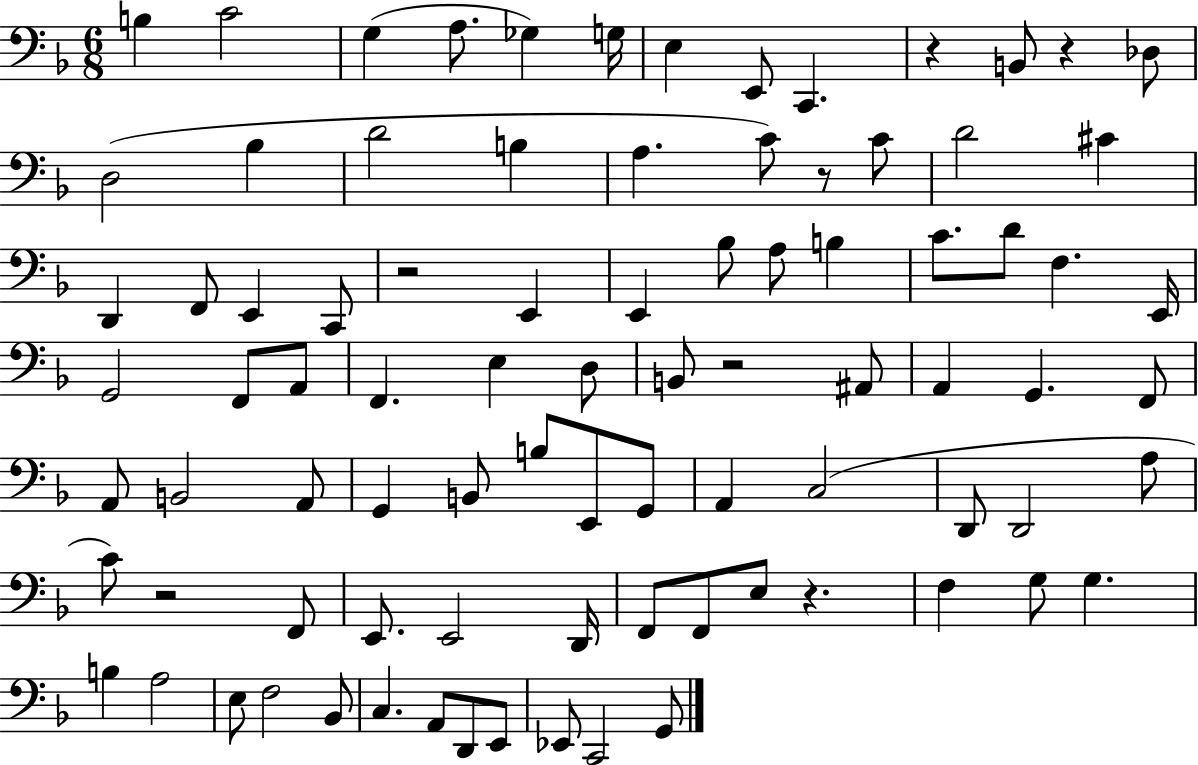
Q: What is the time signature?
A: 6/8